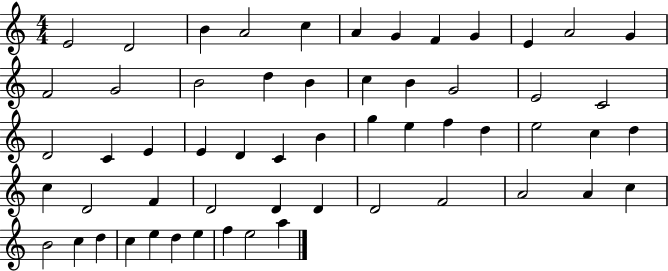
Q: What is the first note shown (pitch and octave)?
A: E4